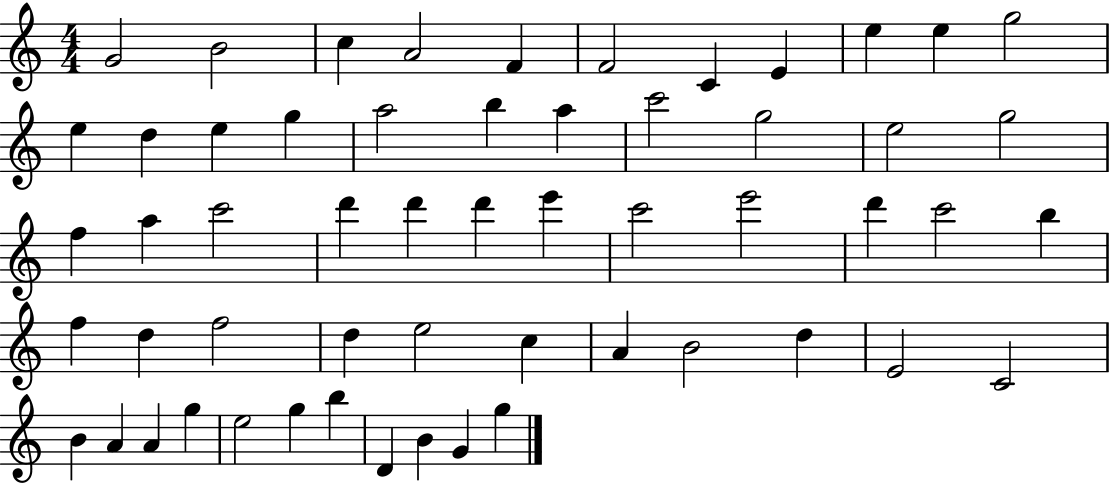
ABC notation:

X:1
T:
M:4/4
L:1/8
K:C
G4 B4 | c2 A4 F2 | F4 C2 E2 | e2 e2 g4 |
e2 d2 e2 g2 | a4 b2 a2 | c'4 g4 | e4 g4 |
f2 a2 c'4 | d'2 d'2 d'2 e'2 | c'4 e'4 | d'2 c'4 b2 |
f2 d2 f4 | d2 e4 c2 | A2 B4 d2 | E4 C4 |
B2 A2 A2 g2 | e4 g2 b2 | D2 B2 G2 g2 |]